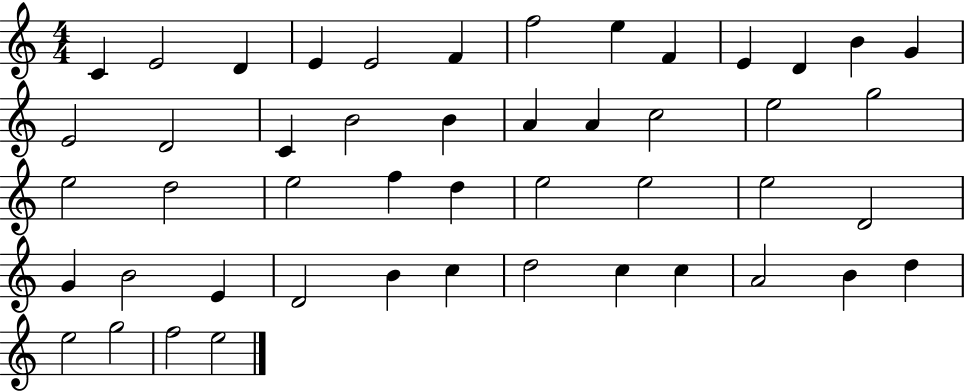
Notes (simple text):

C4/q E4/h D4/q E4/q E4/h F4/q F5/h E5/q F4/q E4/q D4/q B4/q G4/q E4/h D4/h C4/q B4/h B4/q A4/q A4/q C5/h E5/h G5/h E5/h D5/h E5/h F5/q D5/q E5/h E5/h E5/h D4/h G4/q B4/h E4/q D4/h B4/q C5/q D5/h C5/q C5/q A4/h B4/q D5/q E5/h G5/h F5/h E5/h